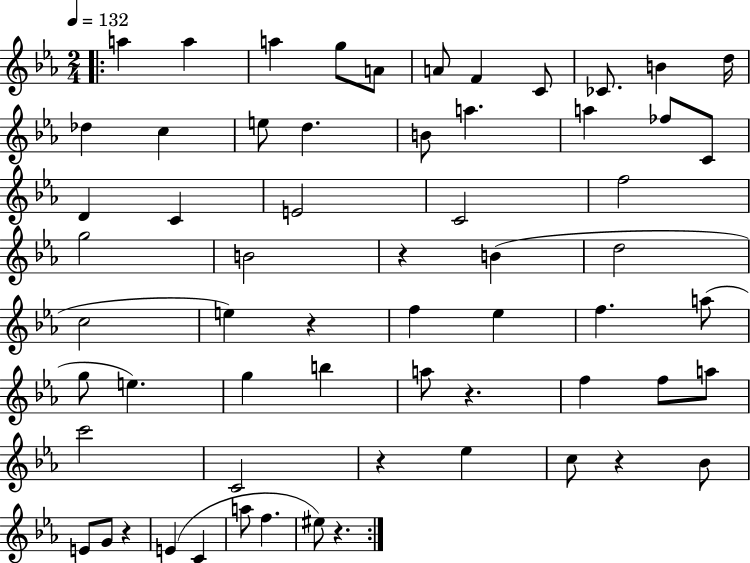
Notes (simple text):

A5/q A5/q A5/q G5/e A4/e A4/e F4/q C4/e Cb4/e. B4/q D5/s Db5/q C5/q E5/e D5/q. B4/e A5/q. A5/q Fb5/e C4/e D4/q C4/q E4/h C4/h F5/h G5/h B4/h R/q B4/q D5/h C5/h E5/q R/q F5/q Eb5/q F5/q. A5/e G5/e E5/q. G5/q B5/q A5/e R/q. F5/q F5/e A5/e C6/h C4/h R/q Eb5/q C5/e R/q Bb4/e E4/e G4/e R/q E4/q C4/q A5/e F5/q. E#5/e R/q.